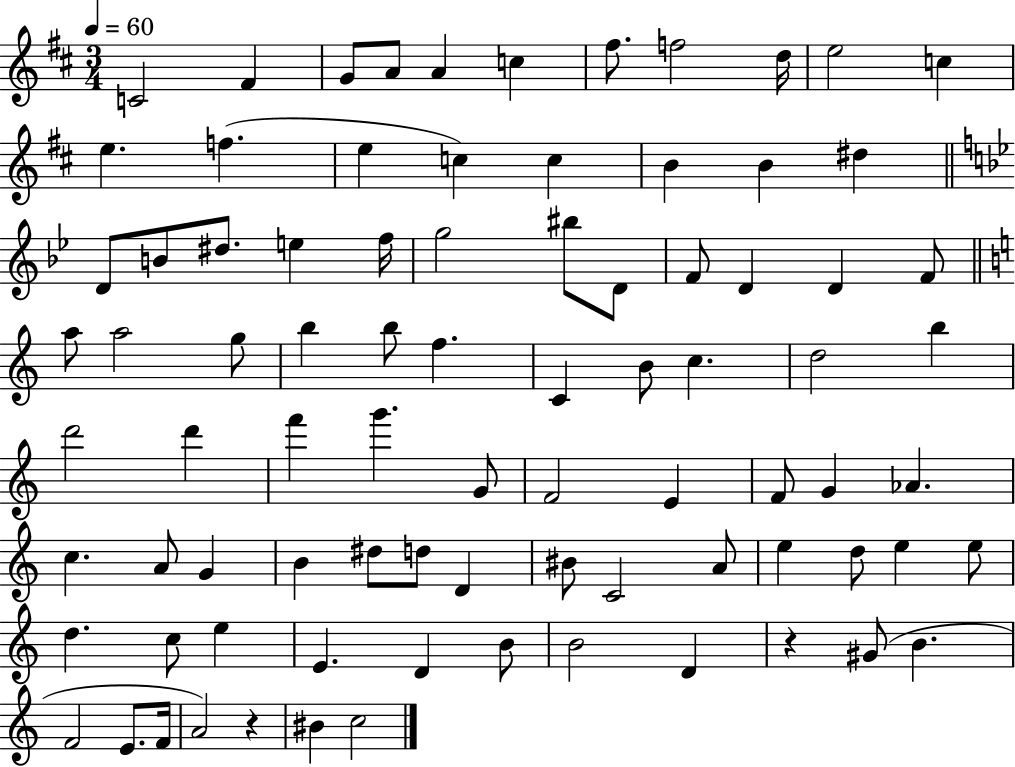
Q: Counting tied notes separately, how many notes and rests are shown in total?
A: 84